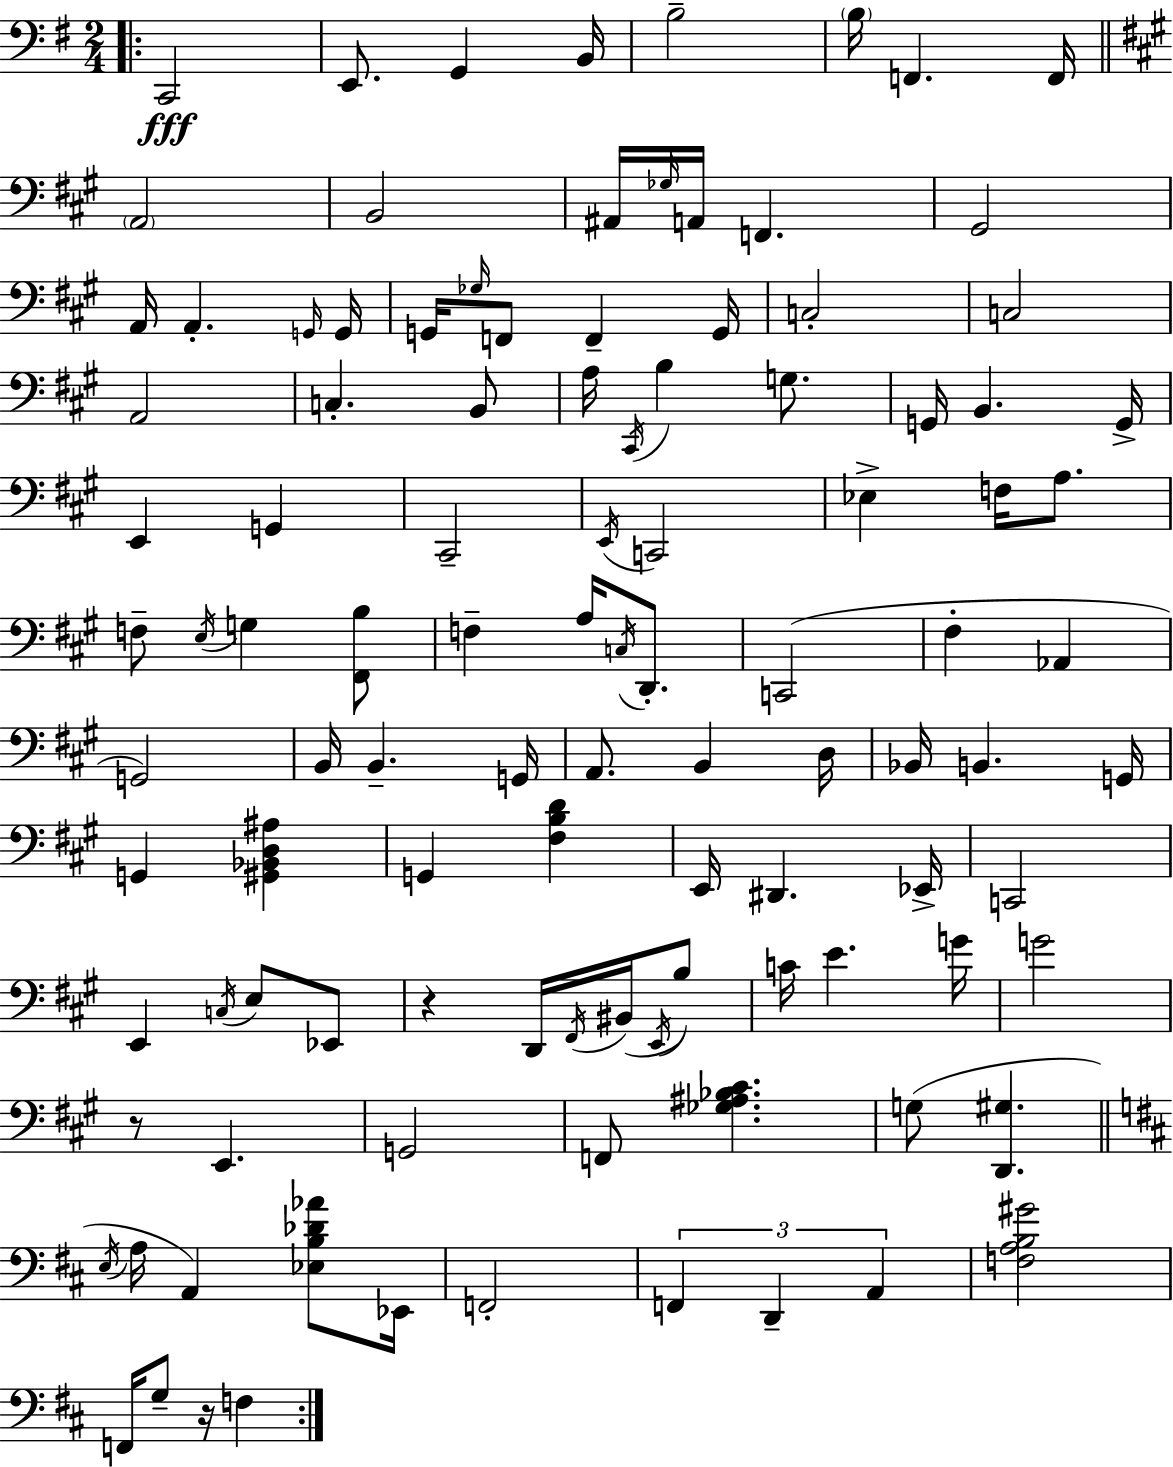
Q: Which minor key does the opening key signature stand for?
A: E minor